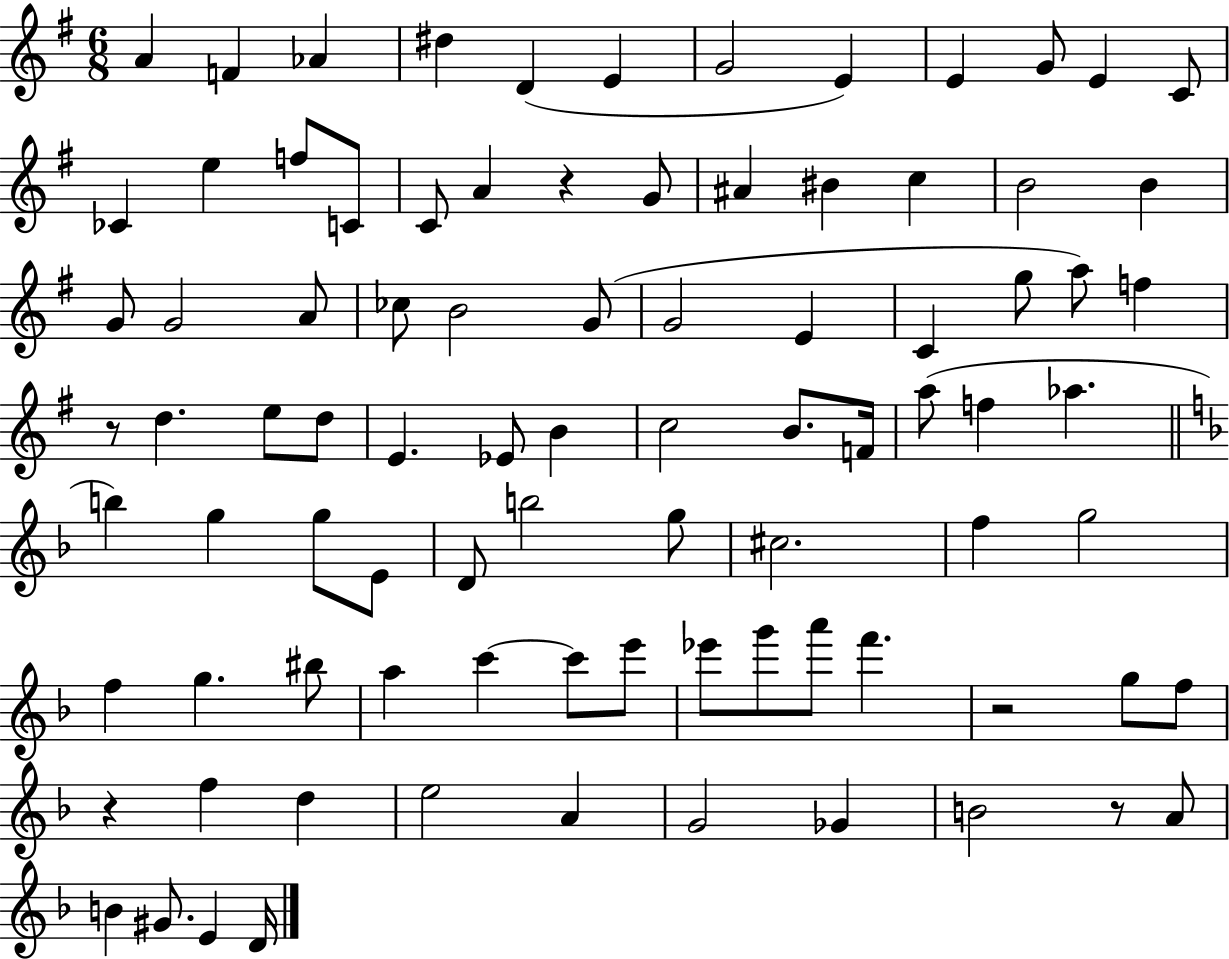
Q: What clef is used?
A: treble